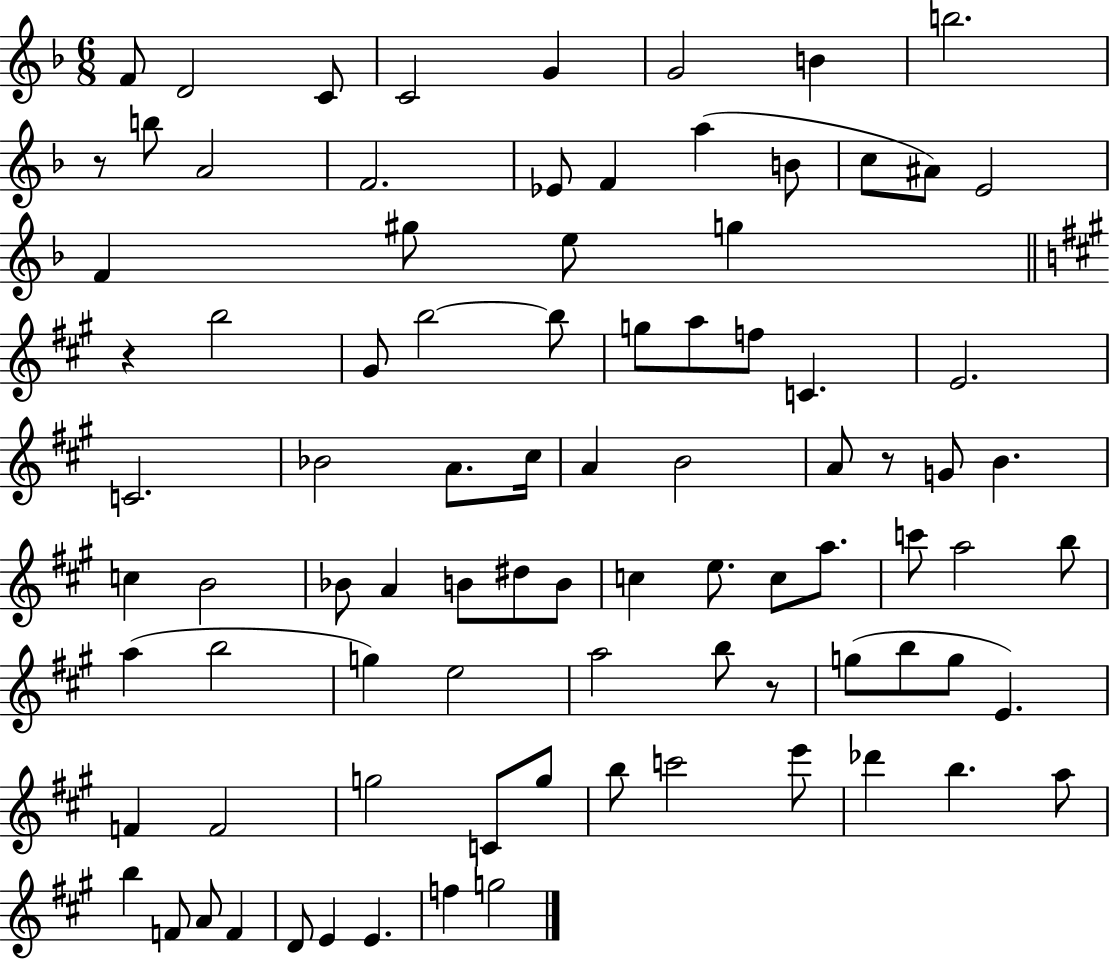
{
  \clef treble
  \numericTimeSignature
  \time 6/8
  \key f \major
  f'8 d'2 c'8 | c'2 g'4 | g'2 b'4 | b''2. | \break r8 b''8 a'2 | f'2. | ees'8 f'4 a''4( b'8 | c''8 ais'8) e'2 | \break f'4 gis''8 e''8 g''4 | \bar "||" \break \key a \major r4 b''2 | gis'8 b''2~ b''8 | g''8 a''8 f''8 c'4. | e'2. | \break c'2. | bes'2 a'8. cis''16 | a'4 b'2 | a'8 r8 g'8 b'4. | \break c''4 b'2 | bes'8 a'4 b'8 dis''8 b'8 | c''4 e''8. c''8 a''8. | c'''8 a''2 b''8 | \break a''4( b''2 | g''4) e''2 | a''2 b''8 r8 | g''8( b''8 g''8 e'4.) | \break f'4 f'2 | g''2 c'8 g''8 | b''8 c'''2 e'''8 | des'''4 b''4. a''8 | \break b''4 f'8 a'8 f'4 | d'8 e'4 e'4. | f''4 g''2 | \bar "|."
}